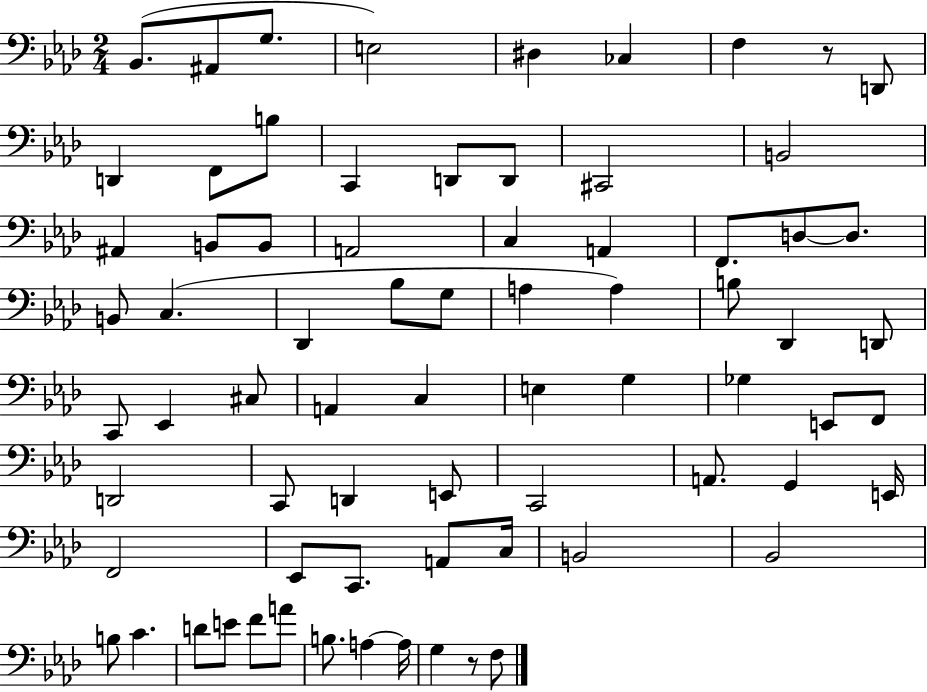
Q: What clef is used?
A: bass